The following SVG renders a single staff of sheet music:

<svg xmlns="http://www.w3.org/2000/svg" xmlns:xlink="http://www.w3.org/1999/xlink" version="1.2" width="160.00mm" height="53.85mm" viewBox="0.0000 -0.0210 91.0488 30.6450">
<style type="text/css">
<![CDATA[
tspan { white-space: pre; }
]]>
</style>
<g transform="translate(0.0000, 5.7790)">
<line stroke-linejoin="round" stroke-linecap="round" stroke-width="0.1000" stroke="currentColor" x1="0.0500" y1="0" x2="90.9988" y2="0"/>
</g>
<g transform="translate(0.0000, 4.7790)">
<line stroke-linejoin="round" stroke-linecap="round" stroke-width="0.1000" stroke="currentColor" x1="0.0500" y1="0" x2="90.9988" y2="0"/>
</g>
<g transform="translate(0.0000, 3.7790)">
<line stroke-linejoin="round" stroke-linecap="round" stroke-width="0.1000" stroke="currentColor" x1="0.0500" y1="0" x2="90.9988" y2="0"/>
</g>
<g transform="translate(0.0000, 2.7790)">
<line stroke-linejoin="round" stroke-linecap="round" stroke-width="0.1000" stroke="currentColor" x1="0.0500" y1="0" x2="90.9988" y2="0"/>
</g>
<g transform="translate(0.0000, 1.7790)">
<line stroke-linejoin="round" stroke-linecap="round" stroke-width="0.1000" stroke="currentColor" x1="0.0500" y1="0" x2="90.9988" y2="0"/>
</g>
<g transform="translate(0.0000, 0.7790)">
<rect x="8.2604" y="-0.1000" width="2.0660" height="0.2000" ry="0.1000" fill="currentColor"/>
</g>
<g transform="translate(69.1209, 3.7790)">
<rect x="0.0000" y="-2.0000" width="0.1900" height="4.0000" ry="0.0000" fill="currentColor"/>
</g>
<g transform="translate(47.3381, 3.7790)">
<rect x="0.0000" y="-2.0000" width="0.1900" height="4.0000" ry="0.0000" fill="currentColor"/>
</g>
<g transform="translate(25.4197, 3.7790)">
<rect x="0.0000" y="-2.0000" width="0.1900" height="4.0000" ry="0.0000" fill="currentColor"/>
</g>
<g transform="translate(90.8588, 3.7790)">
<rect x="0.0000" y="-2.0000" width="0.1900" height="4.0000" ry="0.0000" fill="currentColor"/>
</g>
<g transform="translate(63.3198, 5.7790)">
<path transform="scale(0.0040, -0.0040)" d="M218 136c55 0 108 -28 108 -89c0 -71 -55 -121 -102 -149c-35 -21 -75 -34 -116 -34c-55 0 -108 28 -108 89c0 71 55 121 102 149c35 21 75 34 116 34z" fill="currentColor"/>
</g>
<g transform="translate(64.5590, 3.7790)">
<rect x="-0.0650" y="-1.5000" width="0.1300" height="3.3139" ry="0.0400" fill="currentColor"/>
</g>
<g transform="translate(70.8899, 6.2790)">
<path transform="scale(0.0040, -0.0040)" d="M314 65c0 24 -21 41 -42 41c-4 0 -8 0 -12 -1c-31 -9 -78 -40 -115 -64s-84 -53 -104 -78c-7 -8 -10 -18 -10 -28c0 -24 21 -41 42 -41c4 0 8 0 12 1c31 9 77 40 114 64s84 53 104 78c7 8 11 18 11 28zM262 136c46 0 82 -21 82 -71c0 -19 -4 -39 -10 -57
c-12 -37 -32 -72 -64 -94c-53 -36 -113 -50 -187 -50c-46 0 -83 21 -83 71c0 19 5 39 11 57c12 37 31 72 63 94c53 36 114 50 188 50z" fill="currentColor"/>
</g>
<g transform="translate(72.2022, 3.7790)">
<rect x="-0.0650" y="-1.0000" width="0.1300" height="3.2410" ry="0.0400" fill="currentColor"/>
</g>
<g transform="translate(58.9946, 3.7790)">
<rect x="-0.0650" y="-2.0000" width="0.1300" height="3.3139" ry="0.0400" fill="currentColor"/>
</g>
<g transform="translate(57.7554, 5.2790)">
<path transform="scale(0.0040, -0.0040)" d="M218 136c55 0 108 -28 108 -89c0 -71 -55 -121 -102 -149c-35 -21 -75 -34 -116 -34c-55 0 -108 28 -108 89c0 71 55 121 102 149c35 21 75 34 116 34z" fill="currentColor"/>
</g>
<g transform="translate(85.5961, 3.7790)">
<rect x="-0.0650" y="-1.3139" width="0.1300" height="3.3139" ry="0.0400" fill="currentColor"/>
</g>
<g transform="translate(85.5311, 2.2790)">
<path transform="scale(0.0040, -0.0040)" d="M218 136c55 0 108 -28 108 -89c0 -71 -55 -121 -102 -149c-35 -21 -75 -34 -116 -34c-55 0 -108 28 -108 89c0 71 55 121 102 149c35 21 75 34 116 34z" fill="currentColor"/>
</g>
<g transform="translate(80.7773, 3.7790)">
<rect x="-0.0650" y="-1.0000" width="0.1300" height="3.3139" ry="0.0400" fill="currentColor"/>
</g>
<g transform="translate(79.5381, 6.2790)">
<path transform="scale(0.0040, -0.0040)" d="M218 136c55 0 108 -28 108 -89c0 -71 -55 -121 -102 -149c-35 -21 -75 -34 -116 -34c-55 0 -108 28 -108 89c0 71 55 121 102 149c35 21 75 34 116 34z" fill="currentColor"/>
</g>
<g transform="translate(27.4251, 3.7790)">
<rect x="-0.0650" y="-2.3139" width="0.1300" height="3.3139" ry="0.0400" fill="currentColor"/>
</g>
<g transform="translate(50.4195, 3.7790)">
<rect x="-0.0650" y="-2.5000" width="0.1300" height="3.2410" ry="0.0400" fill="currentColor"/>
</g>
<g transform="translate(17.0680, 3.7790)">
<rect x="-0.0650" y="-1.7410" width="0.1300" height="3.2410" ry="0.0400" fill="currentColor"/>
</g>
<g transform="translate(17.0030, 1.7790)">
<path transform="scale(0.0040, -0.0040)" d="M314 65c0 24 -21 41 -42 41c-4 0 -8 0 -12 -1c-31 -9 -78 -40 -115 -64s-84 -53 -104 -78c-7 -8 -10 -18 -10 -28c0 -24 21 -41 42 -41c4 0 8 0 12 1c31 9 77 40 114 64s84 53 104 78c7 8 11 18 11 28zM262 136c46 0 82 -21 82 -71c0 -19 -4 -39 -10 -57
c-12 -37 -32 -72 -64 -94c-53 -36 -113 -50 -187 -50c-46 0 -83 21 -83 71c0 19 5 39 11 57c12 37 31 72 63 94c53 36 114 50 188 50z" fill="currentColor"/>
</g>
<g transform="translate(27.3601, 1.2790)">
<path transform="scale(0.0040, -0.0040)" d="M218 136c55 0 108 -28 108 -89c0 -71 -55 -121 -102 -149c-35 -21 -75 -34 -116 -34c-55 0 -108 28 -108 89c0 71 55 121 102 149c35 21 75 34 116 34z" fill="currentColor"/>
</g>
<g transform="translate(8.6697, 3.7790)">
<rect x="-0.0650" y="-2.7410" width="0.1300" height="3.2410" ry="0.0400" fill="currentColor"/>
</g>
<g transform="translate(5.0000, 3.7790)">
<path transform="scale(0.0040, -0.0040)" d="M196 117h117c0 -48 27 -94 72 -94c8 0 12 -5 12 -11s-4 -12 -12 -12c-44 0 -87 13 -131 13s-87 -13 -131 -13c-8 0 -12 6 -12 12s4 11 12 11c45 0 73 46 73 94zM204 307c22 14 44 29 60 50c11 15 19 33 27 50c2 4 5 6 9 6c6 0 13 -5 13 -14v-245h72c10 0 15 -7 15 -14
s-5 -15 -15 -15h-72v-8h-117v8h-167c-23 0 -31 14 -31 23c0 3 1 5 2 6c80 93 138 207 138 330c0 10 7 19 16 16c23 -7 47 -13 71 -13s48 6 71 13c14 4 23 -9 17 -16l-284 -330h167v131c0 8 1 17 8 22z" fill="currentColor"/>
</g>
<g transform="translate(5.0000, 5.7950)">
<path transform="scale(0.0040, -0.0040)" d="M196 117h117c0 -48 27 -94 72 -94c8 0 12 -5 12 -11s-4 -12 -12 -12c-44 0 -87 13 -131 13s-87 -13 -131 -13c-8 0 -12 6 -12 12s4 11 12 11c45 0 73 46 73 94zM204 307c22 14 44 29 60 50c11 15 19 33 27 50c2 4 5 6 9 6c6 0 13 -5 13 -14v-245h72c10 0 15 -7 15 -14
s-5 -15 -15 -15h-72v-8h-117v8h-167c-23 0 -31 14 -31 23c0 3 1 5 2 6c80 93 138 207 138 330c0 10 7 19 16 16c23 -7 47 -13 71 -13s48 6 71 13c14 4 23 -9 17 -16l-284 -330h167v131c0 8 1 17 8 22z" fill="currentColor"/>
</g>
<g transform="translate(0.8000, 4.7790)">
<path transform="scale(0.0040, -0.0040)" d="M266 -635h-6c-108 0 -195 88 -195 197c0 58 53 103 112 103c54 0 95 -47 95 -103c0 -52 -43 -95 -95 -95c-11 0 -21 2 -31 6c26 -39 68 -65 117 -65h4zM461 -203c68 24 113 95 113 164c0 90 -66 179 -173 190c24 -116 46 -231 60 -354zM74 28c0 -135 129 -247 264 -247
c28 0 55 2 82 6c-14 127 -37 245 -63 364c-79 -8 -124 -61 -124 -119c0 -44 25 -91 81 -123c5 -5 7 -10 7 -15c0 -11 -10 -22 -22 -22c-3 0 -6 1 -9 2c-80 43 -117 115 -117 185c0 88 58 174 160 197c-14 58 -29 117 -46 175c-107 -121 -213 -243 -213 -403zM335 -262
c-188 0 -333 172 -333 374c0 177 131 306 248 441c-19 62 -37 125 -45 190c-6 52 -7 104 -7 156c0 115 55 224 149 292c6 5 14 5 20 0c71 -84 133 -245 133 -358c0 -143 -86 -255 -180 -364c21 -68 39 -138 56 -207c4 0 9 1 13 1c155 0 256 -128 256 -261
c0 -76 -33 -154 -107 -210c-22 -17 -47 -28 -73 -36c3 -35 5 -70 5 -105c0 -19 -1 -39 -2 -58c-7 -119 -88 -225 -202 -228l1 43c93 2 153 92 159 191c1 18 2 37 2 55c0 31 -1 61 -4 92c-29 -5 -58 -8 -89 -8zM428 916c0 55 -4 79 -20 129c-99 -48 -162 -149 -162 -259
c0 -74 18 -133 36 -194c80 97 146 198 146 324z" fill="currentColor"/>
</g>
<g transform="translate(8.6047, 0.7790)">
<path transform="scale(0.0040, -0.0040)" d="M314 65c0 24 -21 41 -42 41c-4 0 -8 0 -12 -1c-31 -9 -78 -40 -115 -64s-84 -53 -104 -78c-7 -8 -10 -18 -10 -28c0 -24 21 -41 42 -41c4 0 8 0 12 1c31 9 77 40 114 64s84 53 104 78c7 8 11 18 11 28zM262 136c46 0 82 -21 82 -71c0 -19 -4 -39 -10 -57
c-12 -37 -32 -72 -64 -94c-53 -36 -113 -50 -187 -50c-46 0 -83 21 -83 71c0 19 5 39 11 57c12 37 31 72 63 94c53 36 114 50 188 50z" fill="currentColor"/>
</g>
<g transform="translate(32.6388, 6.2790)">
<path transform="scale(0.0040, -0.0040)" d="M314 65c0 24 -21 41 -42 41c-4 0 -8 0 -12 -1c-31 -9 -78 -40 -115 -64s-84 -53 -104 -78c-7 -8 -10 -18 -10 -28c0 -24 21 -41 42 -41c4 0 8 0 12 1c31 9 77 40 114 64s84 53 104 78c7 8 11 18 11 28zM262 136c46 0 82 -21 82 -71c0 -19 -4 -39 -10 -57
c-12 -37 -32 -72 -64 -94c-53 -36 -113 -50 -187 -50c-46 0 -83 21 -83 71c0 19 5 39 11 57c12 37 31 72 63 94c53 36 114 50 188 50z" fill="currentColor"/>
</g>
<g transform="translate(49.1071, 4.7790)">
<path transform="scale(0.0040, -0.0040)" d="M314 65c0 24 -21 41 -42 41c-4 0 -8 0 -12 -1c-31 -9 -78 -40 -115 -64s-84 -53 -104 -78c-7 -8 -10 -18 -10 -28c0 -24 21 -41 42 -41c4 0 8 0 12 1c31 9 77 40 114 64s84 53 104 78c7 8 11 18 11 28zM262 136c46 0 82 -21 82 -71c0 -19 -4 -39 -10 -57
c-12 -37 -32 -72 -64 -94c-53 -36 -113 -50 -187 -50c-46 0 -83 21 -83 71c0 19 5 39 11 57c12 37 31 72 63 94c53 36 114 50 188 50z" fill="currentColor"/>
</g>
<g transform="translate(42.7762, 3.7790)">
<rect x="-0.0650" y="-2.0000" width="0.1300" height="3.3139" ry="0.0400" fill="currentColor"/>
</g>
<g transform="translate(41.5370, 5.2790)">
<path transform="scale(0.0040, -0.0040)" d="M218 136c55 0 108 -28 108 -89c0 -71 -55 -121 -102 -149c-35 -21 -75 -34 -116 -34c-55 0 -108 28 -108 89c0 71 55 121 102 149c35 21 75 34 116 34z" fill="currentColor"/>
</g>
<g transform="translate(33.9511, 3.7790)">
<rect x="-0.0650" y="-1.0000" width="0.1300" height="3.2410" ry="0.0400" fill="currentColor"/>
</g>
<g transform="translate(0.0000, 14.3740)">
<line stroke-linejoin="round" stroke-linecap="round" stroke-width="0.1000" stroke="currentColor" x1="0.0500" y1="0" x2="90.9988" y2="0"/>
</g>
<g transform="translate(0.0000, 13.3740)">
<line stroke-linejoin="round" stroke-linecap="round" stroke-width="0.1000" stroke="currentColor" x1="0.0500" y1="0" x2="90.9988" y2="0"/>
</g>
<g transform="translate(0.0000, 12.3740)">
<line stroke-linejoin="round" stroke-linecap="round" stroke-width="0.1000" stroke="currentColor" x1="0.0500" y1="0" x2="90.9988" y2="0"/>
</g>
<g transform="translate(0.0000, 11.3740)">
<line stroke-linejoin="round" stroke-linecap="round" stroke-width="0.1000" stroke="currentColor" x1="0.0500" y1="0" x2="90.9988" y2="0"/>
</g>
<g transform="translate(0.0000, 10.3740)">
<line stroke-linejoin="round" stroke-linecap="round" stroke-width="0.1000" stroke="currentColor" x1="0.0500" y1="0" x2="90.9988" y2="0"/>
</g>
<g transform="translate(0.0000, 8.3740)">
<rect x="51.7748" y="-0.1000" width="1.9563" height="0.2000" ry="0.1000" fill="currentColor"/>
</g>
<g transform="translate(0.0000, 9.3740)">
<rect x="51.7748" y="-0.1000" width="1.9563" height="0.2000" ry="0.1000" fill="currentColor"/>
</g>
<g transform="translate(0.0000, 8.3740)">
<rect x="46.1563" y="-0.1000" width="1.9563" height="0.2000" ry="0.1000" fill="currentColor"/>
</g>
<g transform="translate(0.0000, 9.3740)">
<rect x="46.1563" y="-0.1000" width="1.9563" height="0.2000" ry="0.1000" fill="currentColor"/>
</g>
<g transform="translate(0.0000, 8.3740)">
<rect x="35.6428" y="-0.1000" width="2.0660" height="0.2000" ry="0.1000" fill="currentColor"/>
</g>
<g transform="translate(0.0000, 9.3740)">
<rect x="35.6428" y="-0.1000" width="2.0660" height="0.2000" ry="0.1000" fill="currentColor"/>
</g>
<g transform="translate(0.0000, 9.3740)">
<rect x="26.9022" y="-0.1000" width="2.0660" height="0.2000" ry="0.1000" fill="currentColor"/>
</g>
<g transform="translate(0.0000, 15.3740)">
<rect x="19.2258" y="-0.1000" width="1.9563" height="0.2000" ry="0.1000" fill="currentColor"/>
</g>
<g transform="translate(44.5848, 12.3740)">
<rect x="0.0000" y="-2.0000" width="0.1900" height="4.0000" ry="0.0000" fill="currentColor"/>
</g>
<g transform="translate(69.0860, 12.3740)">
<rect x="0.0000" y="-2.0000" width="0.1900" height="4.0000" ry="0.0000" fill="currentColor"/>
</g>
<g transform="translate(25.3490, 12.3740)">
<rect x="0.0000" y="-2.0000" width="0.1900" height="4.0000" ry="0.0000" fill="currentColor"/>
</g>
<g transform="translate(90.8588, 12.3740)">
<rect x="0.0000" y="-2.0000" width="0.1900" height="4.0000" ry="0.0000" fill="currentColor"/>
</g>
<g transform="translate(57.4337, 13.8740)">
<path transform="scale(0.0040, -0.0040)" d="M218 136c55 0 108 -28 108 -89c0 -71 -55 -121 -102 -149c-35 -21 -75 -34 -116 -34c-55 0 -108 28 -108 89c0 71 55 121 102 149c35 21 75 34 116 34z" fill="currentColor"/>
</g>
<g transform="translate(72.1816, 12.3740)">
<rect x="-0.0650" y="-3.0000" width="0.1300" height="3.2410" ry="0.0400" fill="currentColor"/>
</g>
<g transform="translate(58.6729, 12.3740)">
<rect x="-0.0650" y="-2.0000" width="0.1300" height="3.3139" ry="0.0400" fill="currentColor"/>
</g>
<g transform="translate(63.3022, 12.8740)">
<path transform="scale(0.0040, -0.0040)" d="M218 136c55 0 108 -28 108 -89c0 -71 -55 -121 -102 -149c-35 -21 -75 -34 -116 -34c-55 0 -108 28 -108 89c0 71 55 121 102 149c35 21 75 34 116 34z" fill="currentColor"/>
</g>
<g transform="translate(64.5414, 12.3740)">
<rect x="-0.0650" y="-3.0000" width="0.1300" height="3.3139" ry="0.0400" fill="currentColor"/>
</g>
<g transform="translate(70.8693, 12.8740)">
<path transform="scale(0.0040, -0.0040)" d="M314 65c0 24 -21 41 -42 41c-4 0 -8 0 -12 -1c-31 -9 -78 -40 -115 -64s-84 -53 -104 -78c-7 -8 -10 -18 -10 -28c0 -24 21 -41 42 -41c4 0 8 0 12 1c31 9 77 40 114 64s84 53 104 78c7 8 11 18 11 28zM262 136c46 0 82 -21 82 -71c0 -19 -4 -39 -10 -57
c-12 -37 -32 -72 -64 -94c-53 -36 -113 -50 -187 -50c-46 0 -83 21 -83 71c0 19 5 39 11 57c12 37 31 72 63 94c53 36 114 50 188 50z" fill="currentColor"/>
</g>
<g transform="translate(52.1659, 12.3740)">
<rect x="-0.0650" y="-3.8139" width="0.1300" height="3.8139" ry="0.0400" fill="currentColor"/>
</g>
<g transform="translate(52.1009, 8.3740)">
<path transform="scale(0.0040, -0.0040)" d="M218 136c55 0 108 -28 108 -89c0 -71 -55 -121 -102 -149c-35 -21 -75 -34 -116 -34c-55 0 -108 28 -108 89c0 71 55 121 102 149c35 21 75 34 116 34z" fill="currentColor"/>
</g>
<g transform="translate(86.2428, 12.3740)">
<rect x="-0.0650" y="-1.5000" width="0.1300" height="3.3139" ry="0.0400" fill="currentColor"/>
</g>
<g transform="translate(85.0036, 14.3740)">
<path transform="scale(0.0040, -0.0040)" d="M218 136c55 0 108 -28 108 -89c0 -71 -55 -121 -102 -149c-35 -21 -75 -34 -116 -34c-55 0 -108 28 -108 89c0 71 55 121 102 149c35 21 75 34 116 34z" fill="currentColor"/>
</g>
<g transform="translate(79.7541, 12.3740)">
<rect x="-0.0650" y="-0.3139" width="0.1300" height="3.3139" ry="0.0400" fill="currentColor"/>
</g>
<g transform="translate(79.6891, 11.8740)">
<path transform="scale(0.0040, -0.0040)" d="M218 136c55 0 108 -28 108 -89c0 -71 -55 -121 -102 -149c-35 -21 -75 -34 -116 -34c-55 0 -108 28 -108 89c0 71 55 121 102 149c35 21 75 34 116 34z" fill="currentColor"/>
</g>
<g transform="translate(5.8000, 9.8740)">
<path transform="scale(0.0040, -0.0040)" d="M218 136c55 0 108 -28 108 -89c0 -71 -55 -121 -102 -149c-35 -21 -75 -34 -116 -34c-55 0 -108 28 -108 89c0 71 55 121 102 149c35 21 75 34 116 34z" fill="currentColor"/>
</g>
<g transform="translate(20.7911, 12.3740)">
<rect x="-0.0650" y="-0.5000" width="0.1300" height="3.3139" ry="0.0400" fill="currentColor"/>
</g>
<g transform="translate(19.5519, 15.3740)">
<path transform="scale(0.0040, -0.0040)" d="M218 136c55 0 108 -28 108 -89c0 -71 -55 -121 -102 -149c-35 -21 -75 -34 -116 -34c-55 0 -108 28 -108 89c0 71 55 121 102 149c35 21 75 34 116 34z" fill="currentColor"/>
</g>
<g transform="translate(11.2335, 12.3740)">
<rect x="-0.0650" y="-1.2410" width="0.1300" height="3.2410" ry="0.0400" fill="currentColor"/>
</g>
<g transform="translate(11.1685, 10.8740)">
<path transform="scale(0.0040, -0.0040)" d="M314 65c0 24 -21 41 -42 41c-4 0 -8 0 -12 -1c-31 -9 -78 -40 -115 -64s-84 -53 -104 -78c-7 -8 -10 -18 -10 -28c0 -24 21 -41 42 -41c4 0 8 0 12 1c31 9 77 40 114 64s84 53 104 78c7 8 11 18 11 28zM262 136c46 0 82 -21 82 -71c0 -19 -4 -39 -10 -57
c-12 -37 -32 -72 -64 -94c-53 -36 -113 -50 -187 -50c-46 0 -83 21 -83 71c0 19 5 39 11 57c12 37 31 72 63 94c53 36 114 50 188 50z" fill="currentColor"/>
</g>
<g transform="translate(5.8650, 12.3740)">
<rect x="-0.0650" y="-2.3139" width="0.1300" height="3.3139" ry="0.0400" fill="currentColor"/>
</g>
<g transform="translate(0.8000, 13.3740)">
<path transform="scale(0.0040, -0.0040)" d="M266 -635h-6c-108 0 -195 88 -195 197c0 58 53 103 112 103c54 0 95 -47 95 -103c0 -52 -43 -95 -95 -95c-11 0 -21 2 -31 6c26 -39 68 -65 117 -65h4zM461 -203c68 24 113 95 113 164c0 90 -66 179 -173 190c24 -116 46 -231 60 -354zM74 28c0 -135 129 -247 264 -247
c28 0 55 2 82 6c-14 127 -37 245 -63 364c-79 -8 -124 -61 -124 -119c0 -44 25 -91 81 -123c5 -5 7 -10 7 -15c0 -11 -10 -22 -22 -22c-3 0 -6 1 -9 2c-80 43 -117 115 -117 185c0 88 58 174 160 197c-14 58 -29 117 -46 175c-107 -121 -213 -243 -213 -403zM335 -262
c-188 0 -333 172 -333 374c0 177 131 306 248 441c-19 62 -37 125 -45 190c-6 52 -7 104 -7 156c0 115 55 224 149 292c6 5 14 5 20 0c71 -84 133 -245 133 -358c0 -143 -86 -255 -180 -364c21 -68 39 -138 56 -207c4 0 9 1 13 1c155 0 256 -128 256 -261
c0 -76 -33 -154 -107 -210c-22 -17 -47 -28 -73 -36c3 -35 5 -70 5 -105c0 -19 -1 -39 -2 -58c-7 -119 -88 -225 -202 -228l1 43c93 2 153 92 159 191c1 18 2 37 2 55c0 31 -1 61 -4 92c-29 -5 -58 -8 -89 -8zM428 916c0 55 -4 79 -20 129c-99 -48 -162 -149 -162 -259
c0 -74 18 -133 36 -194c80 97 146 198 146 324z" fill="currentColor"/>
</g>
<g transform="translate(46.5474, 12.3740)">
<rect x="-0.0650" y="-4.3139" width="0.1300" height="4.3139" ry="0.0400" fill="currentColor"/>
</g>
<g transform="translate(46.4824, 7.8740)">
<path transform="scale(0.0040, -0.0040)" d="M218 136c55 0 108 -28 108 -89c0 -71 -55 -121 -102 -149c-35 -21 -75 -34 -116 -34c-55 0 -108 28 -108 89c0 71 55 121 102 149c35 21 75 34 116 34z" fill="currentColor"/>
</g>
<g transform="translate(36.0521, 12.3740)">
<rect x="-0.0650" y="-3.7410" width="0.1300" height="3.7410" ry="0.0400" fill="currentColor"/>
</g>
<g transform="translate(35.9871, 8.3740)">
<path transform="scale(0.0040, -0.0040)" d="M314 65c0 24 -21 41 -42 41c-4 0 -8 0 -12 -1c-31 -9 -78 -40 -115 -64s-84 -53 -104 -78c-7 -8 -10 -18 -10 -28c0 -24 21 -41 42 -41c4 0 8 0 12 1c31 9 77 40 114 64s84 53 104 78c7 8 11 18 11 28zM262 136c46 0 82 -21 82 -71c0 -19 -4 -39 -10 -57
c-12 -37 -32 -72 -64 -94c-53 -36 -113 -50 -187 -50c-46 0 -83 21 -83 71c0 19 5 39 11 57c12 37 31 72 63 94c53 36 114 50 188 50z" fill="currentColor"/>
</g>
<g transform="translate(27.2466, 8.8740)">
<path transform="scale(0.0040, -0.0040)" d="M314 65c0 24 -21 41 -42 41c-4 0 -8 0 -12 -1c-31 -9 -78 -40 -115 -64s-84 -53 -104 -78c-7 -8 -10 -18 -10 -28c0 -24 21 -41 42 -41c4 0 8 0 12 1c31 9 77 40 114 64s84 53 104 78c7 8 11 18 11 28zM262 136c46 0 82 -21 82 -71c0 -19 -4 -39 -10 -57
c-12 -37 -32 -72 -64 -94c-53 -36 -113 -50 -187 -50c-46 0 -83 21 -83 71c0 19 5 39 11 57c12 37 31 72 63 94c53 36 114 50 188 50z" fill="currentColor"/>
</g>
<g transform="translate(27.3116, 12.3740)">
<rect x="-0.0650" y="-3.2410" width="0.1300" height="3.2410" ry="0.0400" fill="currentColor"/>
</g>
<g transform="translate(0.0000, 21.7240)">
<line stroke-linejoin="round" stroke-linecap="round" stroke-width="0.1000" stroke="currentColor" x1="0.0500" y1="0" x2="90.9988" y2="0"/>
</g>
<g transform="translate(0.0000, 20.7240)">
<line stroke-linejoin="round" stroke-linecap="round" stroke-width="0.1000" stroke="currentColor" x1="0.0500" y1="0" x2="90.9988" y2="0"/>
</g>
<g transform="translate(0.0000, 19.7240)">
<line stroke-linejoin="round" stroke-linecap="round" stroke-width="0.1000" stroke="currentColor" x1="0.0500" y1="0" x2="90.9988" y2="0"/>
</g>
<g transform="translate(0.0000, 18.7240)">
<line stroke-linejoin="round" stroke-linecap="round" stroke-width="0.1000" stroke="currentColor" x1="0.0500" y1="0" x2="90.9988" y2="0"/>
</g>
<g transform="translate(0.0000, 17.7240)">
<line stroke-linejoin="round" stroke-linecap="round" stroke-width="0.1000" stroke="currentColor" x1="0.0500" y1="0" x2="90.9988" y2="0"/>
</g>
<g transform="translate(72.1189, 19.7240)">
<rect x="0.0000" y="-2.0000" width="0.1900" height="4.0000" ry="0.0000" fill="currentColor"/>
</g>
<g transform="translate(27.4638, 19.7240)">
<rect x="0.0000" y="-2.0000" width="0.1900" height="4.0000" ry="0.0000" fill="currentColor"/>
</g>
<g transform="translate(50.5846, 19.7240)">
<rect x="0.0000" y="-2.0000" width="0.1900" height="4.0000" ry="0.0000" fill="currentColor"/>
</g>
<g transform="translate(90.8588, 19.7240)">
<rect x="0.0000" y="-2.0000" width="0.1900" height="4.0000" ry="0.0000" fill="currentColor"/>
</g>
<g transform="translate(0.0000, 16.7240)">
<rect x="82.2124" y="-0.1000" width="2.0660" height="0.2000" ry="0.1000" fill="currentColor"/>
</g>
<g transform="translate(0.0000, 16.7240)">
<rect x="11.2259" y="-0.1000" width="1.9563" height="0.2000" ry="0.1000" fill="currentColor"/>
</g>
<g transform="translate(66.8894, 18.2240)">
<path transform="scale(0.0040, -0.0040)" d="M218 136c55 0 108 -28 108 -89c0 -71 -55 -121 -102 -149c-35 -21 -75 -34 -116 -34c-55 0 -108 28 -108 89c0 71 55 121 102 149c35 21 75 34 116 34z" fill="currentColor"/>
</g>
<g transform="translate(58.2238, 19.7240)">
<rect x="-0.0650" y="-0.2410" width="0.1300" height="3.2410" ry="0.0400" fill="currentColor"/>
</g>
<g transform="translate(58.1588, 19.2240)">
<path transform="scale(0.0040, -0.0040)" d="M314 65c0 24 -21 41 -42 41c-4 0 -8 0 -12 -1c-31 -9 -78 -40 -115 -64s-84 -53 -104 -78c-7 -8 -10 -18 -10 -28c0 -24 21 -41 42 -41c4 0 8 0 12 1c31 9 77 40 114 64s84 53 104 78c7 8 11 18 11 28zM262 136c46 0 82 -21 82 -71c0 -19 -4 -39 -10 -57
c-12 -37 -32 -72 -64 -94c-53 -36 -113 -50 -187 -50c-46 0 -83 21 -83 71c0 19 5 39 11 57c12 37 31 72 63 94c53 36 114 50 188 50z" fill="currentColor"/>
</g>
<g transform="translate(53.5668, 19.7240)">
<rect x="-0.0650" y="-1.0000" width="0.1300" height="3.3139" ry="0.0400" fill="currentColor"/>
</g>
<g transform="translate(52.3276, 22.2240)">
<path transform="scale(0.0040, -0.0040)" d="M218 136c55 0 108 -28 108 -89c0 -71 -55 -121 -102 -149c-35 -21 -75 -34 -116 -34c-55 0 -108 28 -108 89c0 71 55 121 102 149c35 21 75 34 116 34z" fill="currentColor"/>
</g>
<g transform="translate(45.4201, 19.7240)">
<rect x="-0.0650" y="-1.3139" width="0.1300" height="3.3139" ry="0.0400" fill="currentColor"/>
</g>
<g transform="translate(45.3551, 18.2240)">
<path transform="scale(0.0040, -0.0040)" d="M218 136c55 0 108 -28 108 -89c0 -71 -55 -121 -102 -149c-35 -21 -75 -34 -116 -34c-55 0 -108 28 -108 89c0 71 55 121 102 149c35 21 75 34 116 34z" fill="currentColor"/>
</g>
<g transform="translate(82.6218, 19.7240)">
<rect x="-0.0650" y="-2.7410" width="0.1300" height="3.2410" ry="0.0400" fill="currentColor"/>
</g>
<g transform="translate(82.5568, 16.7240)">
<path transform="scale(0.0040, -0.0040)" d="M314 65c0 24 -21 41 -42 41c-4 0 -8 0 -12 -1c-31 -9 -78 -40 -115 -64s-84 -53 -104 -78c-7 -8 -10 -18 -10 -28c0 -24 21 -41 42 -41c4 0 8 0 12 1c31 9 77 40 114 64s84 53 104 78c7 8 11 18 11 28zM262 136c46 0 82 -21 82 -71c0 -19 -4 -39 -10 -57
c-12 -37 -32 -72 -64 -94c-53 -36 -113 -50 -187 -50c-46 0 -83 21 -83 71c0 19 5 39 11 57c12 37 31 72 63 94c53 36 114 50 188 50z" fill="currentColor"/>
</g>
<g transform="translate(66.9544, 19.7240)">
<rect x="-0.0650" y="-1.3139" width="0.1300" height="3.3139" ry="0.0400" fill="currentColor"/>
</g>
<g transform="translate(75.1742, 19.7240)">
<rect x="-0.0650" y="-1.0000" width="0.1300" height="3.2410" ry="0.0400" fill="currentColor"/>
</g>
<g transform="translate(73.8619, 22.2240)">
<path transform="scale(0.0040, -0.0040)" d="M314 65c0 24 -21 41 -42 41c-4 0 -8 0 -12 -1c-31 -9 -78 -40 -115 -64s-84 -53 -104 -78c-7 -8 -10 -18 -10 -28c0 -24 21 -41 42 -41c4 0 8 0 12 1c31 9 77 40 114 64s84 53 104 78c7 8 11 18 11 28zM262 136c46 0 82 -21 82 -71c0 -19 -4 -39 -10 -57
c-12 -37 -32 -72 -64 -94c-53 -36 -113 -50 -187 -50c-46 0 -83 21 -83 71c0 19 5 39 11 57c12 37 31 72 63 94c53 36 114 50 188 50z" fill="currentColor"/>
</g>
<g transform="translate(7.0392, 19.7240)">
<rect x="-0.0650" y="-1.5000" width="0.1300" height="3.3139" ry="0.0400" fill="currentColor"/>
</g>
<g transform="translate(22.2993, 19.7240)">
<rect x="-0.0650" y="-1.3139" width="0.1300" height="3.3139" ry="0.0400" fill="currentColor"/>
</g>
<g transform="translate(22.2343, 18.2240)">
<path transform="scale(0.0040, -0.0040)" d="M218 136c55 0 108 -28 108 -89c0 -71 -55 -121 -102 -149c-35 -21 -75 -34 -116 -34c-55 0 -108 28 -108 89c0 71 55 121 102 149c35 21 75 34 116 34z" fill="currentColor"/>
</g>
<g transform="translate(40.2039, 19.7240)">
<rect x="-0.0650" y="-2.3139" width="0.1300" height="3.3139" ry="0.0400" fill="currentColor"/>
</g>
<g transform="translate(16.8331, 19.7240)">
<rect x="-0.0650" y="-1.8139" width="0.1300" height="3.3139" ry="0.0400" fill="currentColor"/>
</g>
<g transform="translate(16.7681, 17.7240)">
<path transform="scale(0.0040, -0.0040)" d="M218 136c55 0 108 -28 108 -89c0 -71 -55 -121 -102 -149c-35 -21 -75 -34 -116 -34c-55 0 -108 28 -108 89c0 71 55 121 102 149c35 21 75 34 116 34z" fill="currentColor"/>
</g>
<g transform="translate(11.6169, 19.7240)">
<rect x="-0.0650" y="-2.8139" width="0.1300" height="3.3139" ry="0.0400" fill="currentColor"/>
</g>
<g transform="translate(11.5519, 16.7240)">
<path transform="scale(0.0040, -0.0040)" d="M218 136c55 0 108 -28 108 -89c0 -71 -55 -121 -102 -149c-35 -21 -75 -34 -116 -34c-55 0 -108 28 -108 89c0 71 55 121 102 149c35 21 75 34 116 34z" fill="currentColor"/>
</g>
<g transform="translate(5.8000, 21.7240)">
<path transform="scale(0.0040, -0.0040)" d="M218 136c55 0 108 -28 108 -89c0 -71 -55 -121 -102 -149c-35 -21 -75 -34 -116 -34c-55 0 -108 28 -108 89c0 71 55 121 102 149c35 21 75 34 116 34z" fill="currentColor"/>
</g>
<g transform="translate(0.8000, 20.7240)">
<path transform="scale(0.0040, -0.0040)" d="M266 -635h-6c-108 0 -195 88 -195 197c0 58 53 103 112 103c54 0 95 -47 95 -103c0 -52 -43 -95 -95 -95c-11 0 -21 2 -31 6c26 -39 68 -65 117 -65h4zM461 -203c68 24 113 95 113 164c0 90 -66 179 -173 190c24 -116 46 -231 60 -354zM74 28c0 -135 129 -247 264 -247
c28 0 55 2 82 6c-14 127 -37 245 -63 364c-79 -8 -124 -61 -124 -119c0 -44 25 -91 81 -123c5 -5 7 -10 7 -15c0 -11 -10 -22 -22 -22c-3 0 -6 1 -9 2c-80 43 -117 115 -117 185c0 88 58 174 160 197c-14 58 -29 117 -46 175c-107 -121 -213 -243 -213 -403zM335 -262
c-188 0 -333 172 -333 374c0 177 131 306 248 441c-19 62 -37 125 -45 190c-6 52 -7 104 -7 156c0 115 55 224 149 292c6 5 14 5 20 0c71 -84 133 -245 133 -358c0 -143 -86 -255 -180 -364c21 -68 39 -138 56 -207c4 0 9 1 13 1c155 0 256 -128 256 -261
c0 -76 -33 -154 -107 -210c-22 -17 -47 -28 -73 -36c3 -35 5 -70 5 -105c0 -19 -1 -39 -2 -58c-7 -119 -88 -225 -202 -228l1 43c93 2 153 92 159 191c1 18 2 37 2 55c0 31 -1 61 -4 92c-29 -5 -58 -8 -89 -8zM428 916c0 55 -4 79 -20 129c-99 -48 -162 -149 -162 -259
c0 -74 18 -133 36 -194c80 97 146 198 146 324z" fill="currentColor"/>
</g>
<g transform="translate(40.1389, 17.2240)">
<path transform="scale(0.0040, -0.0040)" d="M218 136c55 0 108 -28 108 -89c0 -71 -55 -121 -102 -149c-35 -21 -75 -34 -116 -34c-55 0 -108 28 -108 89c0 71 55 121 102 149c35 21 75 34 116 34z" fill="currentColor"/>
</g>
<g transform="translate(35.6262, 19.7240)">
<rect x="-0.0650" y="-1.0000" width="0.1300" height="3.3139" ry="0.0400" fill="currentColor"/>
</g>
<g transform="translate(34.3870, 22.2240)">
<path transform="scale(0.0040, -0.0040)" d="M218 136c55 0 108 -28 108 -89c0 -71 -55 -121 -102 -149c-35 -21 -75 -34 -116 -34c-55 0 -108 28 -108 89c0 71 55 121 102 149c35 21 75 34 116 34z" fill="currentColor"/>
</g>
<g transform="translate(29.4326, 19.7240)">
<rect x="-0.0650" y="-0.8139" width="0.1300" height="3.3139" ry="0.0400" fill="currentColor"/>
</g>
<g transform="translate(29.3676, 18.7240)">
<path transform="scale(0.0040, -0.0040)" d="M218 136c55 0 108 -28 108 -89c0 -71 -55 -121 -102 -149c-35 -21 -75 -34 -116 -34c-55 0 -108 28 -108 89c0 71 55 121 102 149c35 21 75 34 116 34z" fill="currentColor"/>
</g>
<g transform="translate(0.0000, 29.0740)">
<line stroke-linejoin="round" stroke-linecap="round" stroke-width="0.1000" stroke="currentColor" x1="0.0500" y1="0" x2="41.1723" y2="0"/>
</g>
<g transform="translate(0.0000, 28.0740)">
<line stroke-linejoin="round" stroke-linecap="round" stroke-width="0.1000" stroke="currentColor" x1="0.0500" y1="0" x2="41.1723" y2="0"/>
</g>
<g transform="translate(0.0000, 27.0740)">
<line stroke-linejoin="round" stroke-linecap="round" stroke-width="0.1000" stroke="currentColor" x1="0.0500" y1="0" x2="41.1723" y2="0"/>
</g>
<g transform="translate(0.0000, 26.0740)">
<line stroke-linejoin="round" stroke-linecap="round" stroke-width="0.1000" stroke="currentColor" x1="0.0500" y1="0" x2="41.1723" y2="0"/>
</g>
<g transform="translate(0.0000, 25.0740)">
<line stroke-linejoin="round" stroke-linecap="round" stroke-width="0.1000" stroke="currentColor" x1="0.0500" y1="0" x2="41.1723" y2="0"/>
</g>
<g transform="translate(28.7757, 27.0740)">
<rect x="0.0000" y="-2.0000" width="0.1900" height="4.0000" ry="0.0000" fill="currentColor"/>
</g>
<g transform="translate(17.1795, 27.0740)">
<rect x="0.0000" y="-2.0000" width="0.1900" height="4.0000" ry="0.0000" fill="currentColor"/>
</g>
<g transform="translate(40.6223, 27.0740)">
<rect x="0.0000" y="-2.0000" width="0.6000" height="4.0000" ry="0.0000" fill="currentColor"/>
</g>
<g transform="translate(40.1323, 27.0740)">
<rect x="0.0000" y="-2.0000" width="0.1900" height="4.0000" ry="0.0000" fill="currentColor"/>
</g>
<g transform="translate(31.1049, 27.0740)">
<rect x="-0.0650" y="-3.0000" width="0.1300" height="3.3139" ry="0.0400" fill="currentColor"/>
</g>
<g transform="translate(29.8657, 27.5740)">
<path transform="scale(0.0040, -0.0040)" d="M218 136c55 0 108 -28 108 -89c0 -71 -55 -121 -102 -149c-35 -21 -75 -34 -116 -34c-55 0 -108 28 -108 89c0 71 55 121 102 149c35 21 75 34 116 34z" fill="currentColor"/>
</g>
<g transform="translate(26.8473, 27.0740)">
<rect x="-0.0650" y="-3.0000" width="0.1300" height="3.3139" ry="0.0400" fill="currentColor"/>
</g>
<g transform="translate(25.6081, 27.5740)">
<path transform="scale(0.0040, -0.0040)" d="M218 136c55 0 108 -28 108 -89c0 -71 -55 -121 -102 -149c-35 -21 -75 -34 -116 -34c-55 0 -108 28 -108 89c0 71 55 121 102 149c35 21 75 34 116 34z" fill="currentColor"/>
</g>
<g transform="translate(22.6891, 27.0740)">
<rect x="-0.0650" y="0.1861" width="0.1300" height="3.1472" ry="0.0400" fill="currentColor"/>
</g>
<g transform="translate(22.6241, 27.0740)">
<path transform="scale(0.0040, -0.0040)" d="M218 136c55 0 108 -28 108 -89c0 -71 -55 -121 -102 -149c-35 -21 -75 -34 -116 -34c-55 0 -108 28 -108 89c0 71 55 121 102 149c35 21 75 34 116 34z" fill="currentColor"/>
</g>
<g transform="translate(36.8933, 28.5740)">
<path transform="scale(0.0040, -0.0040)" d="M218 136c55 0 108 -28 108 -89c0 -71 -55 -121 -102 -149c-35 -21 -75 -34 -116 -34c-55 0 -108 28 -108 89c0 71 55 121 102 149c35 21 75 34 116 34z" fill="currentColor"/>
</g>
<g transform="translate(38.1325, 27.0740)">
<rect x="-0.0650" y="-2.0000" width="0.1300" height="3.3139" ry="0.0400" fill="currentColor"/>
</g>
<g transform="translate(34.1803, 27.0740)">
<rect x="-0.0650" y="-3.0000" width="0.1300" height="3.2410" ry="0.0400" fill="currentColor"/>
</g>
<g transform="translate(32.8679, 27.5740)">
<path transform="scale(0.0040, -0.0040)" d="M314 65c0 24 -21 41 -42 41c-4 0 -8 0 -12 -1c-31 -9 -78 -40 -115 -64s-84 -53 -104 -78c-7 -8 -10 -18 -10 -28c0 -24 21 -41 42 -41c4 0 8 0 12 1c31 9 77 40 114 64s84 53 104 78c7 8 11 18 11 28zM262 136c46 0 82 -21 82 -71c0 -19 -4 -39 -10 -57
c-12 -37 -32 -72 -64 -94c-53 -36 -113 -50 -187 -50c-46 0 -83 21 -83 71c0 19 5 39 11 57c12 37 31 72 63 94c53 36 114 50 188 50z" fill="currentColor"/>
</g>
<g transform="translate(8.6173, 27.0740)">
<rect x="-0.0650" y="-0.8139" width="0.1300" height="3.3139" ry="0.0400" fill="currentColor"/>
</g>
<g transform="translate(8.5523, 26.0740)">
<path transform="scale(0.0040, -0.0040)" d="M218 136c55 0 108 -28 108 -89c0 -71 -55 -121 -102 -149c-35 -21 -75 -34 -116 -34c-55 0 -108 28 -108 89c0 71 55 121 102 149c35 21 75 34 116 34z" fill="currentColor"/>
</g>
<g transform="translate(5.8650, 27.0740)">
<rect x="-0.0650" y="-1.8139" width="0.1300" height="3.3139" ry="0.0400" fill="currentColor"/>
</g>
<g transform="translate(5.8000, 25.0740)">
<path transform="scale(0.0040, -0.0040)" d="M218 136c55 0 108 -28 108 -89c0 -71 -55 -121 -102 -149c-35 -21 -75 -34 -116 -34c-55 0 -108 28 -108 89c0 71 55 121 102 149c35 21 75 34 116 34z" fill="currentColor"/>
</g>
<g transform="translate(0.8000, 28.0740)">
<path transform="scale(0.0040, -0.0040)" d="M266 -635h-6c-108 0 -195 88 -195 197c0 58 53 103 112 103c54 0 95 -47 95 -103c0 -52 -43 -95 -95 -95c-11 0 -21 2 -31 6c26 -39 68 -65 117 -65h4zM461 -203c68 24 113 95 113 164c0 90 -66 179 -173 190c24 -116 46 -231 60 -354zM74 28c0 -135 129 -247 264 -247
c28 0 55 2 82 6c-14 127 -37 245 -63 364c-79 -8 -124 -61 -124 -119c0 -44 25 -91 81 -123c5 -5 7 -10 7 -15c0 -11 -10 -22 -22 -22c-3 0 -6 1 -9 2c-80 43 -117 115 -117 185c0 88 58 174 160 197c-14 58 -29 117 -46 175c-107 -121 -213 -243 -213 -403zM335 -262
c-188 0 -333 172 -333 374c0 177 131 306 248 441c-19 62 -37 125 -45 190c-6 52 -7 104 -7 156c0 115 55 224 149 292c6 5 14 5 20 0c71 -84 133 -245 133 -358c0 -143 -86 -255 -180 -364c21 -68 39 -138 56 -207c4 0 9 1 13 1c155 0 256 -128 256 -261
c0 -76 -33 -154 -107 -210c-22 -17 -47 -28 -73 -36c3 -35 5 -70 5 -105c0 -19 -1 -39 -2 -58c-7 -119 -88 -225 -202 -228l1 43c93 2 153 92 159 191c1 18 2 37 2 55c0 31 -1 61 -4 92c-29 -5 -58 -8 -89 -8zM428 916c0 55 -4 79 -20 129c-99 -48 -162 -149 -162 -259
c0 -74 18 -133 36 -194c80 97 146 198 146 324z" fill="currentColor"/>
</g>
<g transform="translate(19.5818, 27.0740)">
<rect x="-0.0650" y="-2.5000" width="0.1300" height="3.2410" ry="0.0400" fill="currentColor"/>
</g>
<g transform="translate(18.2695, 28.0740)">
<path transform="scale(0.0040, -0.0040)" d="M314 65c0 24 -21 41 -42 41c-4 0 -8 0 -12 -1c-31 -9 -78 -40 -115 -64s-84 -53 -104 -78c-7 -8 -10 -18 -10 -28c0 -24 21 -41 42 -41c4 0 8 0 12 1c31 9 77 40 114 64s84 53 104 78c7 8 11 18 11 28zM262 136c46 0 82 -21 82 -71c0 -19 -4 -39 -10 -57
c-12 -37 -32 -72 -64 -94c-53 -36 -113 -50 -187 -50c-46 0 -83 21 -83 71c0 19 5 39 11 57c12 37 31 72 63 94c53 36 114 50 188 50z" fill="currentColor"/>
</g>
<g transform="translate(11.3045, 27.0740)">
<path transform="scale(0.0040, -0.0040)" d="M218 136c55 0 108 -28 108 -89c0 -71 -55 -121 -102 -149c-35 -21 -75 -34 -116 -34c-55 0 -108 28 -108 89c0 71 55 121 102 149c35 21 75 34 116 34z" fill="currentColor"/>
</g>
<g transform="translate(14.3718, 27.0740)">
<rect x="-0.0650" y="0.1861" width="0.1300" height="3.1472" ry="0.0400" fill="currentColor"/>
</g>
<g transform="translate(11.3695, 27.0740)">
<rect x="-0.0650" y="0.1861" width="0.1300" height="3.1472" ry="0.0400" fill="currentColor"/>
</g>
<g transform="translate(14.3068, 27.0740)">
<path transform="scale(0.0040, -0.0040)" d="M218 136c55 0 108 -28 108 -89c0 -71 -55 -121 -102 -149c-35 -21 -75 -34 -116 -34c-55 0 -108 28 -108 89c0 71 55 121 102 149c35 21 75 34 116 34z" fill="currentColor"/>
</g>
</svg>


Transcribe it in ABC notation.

X:1
T:
M:4/4
L:1/8
K:C
a4 f4 | g2 D4 F2 | G4 F2 E2 | D4 D2 e2 |
g2 e4 C2 | b4 c'4 | d'2 c'2 F2 A2 | A4 c2 E2 |
E2 a2 f2 e2 | d2 D2 g2 e2 | D2 c4 e2 | D4 a4 |
f2 d2 B2 B2 | G4 B2 A2 | A2 A4 F2 |]